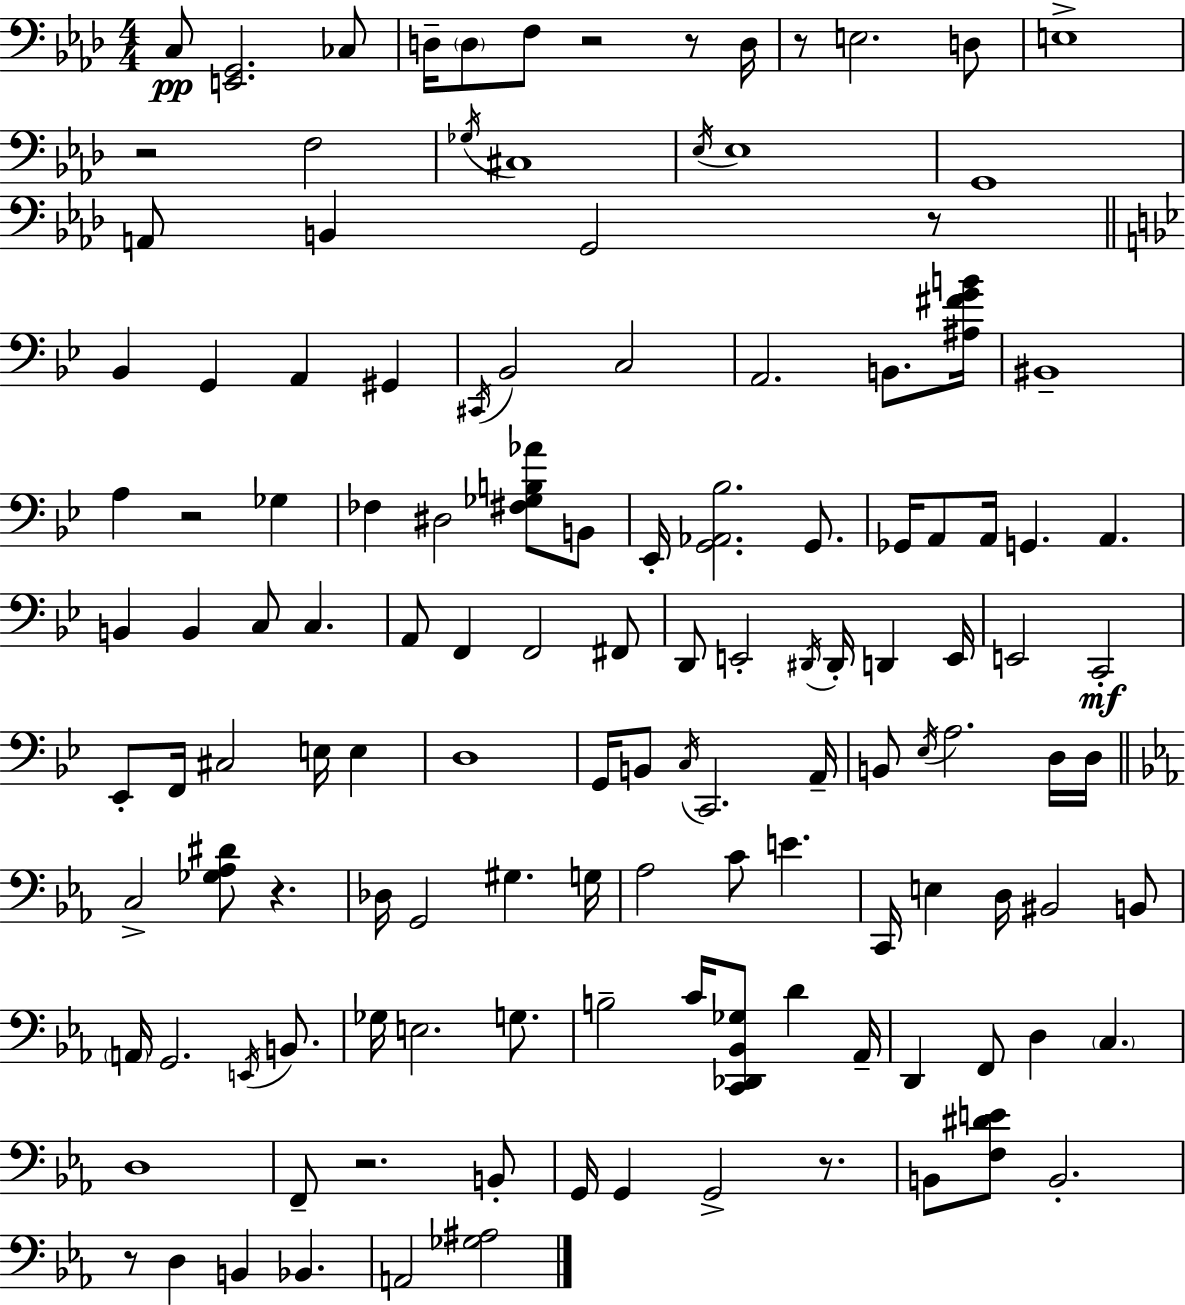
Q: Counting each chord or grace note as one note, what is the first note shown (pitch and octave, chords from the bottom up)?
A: C3